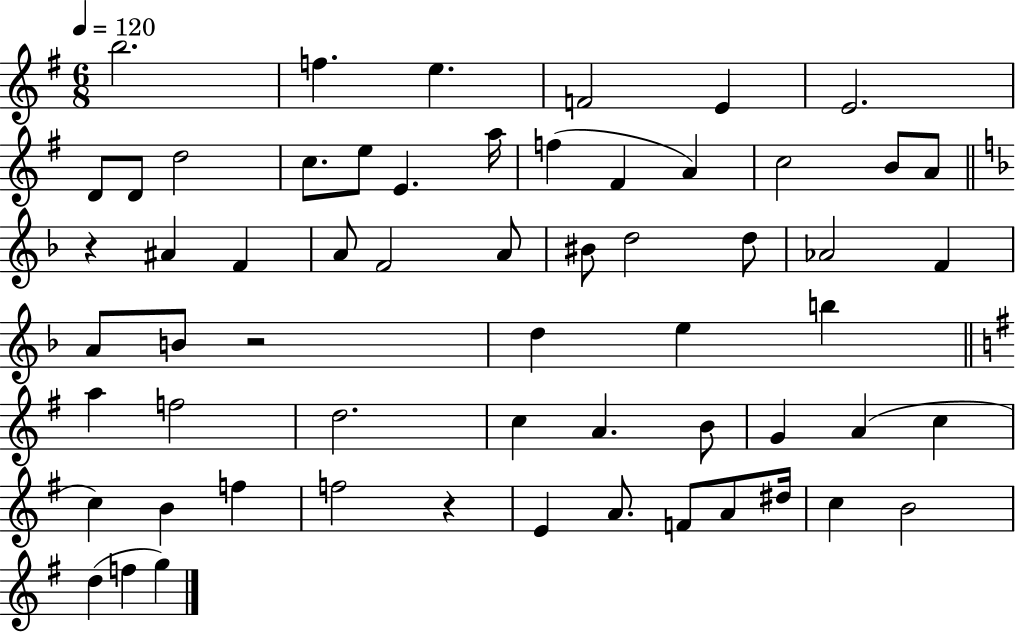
B5/h. F5/q. E5/q. F4/h E4/q E4/h. D4/e D4/e D5/h C5/e. E5/e E4/q. A5/s F5/q F#4/q A4/q C5/h B4/e A4/e R/q A#4/q F4/q A4/e F4/h A4/e B#4/e D5/h D5/e Ab4/h F4/q A4/e B4/e R/h D5/q E5/q B5/q A5/q F5/h D5/h. C5/q A4/q. B4/e G4/q A4/q C5/q C5/q B4/q F5/q F5/h R/q E4/q A4/e. F4/e A4/e D#5/s C5/q B4/h D5/q F5/q G5/q